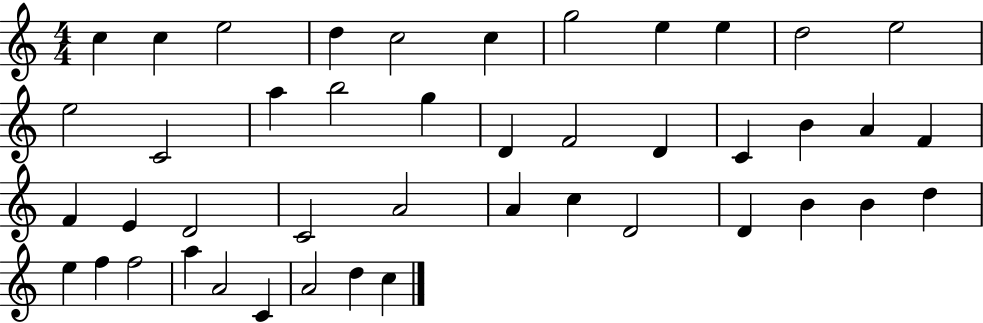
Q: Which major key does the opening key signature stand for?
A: C major